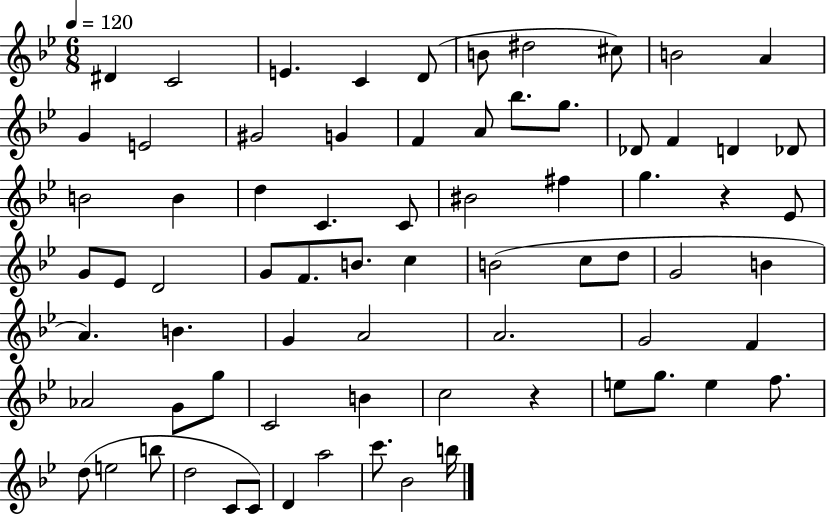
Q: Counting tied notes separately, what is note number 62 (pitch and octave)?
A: E5